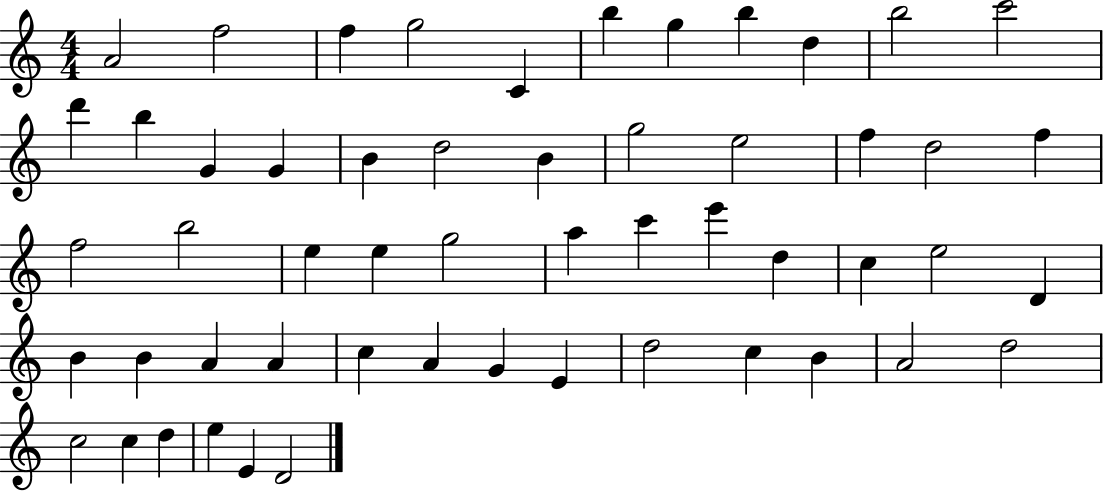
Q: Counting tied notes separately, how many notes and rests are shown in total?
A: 54